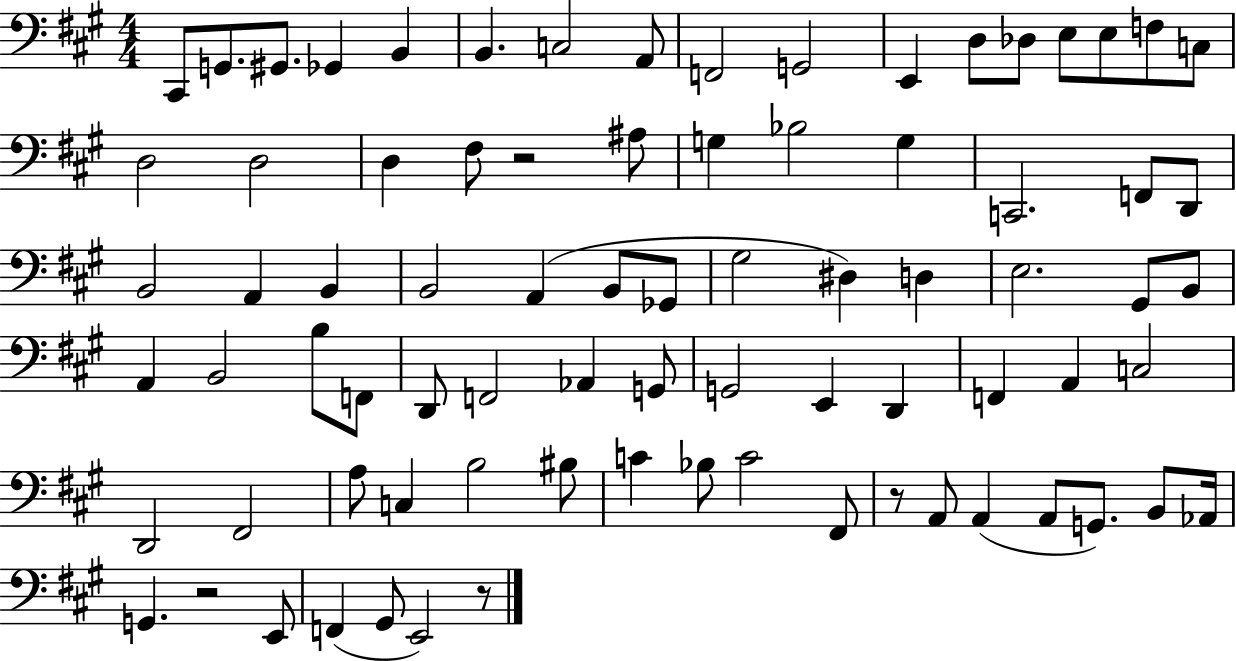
X:1
T:
M:4/4
L:1/8
K:A clef=bass
C,, =G,,3/2 ^G,,3/2 _G,,2 B,,2 | B,,3 =C,4 A,, | =F,,4 =G,,4 | E,,2 D, _D, E, E, =F, =C, |
D,4 D,4 | D,2 F, z4 ^A, | =G,2 _B,4 =G,2 | =C,,6 =F,, D,, |
B,,4 A,,2 B,,2 | B,,4 (A,,2 B,, _G,, | G,4 ^D,2) =D,2 | E,6 G,, B,, |
A,,2 B,,4 B, =F,, | D,, =F,,4 _A,,2 =G,, | =G,,4 E,,2 D,,2 | =F,,2 A,,2 =C,4 |
D,,4 F,,4 | A, =C,2 B,4 ^B, | =C2 _B, =C4 F,, | z A,, (A,,2 A,, =G,,3/2) B,, _A,,/2 |
=G,,3 z4 E,, | (=F,,2 G,, E,,4) z |]